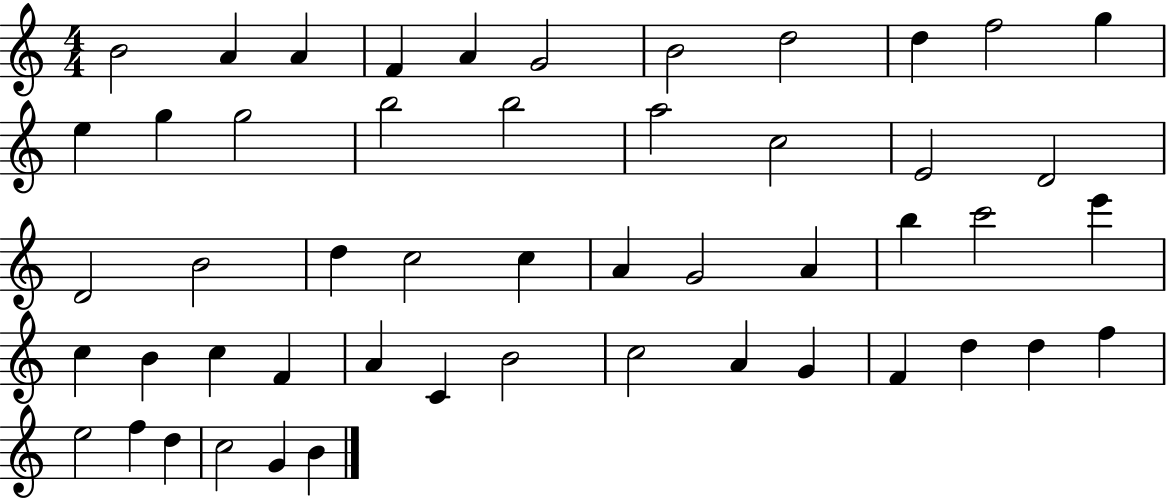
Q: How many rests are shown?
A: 0